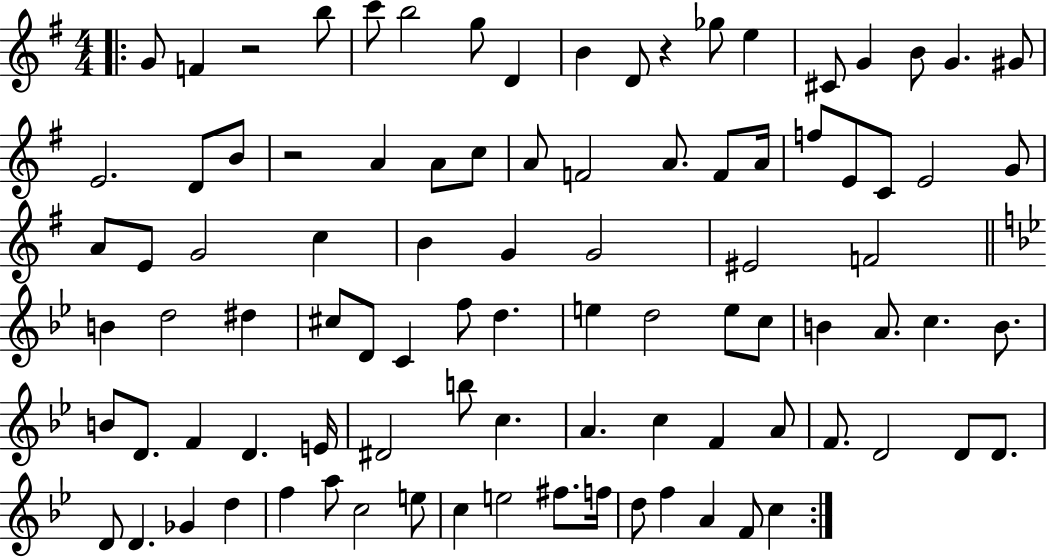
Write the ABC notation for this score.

X:1
T:
M:4/4
L:1/8
K:G
|: G =F2 z4 b | c' b4 g D2 | B2 D z2 _g e2 | ^C G2 B G3 ^G |
E6 D B | z4 A2 A c | A =F4 A3/2 =F A/2 | =f E C E4 G |
A E G4 c2 | B2 G2 G4 | ^E4 =F4 ||
K:Gm
=B2 d4 ^d2 | ^c D =C2 f d3 | =e2 d4 =e c | =B2 A3/2 c3 =B3/2 |
=B D3/2 F2 D3 =E/2 | ^D4 =b c3 | A3 c2 F2 A | F3/2 D4 D D3/2 |
D D3 _G2 d2 | f2 a c4 =e | c2 =e4 ^f3/2 =f/2 | d f2 A2 F c2 :|